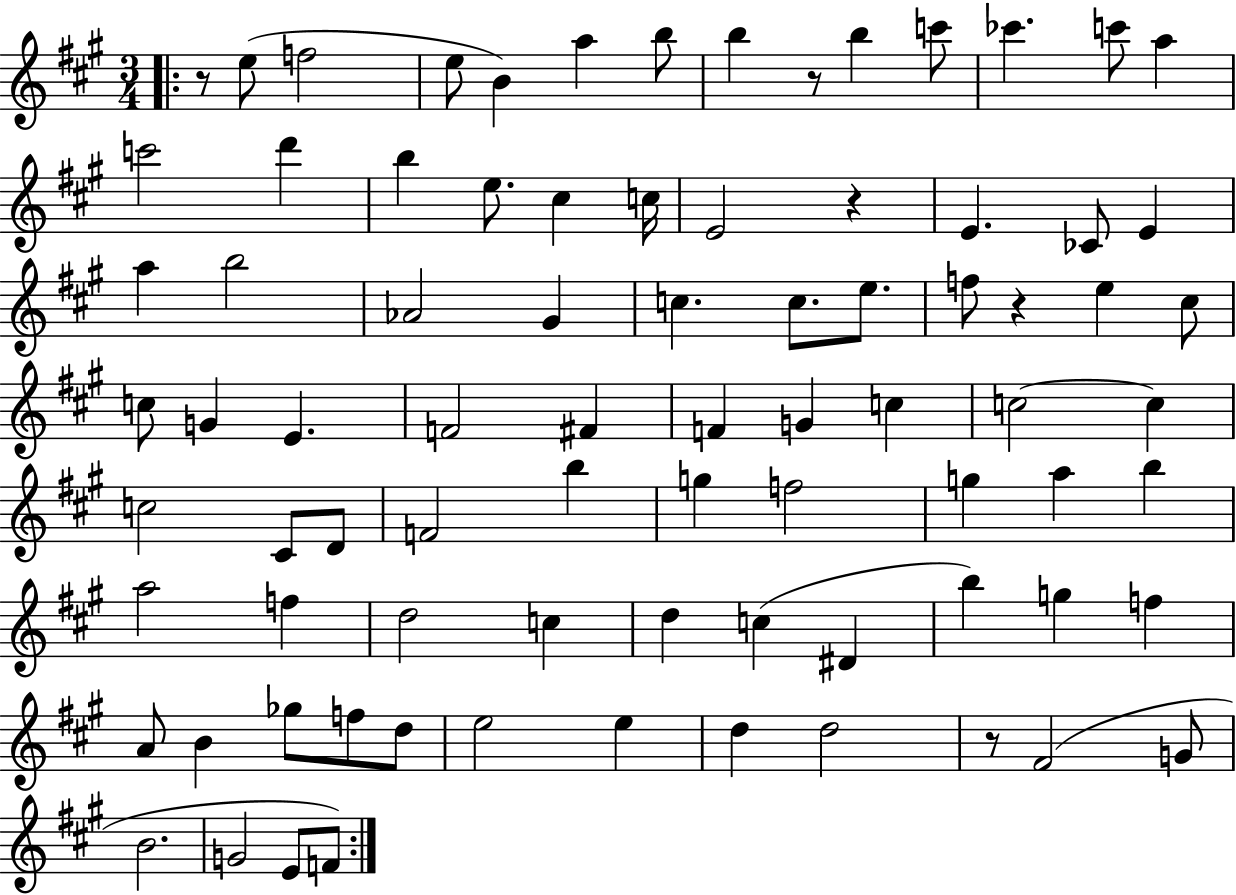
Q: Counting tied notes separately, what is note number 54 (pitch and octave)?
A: F5